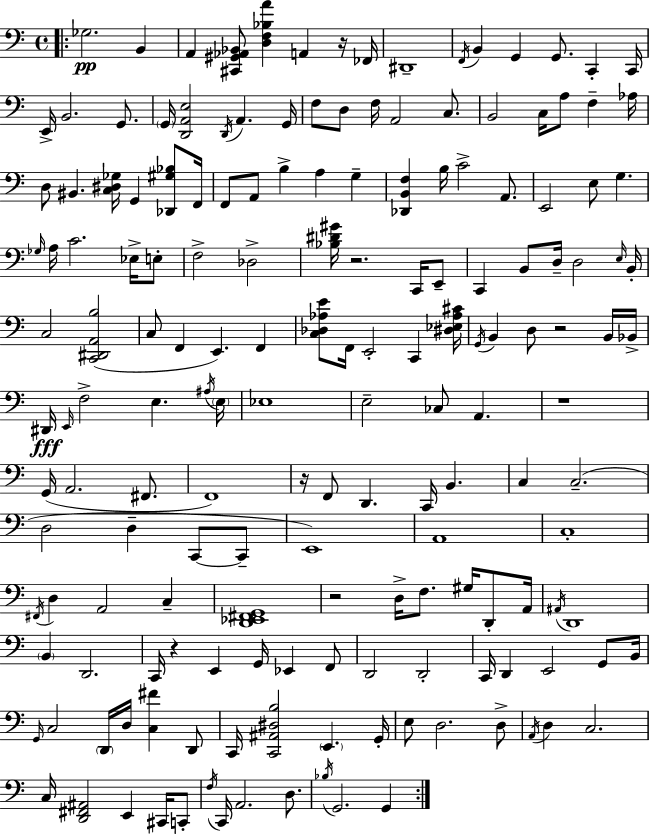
{
  \clef bass
  \time 4/4
  \defaultTimeSignature
  \key c \major
  \repeat volta 2 { \bar ".|:" ges2.\pp b,4 | a,4 <cis, gis, aes, bes,>8 <d f bes a'>4 a,4 r16 fes,16 | dis,1-- | \acciaccatura { f,16 } b,4 g,4 g,8. c,4-. c,16 | \break e,16-> b,2. g,8. | \parenthesize g,16 <d, a, e>2 \acciaccatura { d,16 } a,4. g,16 | f8 d8 f16 a,2 c8. | b,2 c16 a8 f4-- aes16 | \break d8 bis,4. <c dis ges>16 g,4 <des, gis bes>8 f,16 | f,8 a,8 b4-> a4 g4-- | <des, b, f>4 b16 c'2-> a,8. | e,2 e8 g4. | \break \grace { ges16 } a16 c'2. ees16-> e8-. | f2-> des2-> | <bes dis' gis'>16 r2. c,16 e,8-- | c,4 b,8 d16-- d2 \grace { e16 } b,16-. | \break c2 <c, dis, a, b>2( | c8 f,4 e,4.) f,4 | <c des aes e'>8 f,16 e,2-. c,4 <dis ees aes cis'>16 | \acciaccatura { g,16 } b,4 d8 r2 b,16 bes,16-> | \break dis,16\fff \grace { e,16 } f2-> e4. \acciaccatura { ais16 } \parenthesize e16 | ees1 | e2-- ces8 a,4. | r1 | \break g,16( a,2. fis,8. | f,1) | r16 f,8 d,4. c,16 b,4. | c4 c2.--( | \break d2 d4-- c,8~ c,8-- | e,1) | a,1 | c1-. | \break \acciaccatura { fis,16 } d4 a,2 c4-- | <d, ees, fis, g,>1 | r2 d16-> f8. gis16 d,8-. a,16 | \acciaccatura { ais,16 } d,1 | \break \parenthesize b,4 d,2. | c,16 r4 e,4 g,16 ees,4 f,8 | d,2 d,2-. | c,16 d,4 e,2 g,8 b,16 | \break \grace { g,16 } c2 \parenthesize d,16 d16 <c fis'>4 d,8 | c,16 <c, ais, dis b>2 \parenthesize e,4. g,16-. | e8 d2. d8-> | \acciaccatura { a,16 } d4 c2. | \break c16 <d, fis, ais,>2 e,4 cis,16 c,8-. | \acciaccatura { f16 } c,16 a,2. d8. | \acciaccatura { bes16 } g,2. g,4 | }
}